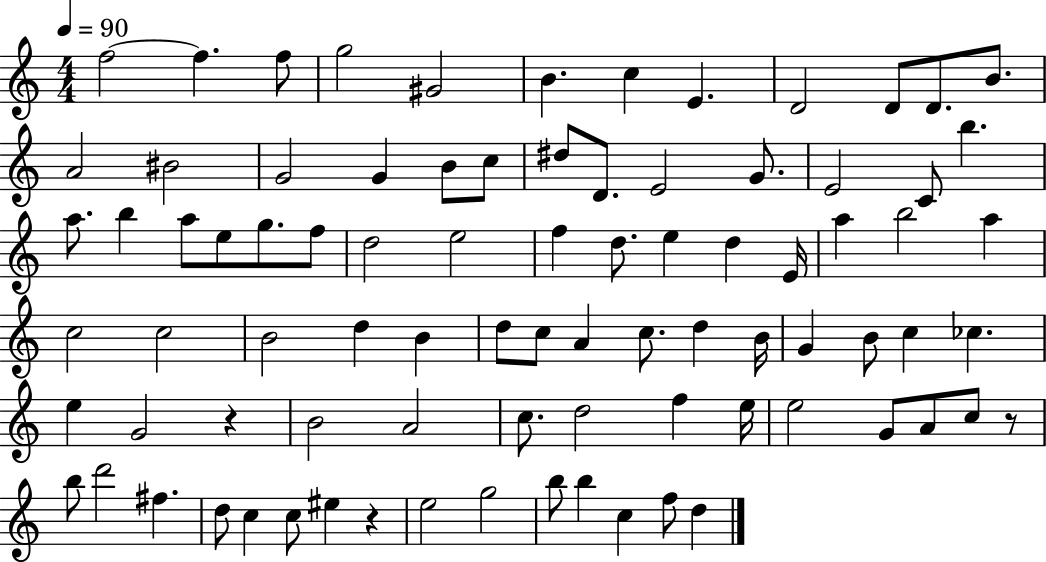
F5/h F5/q. F5/e G5/h G#4/h B4/q. C5/q E4/q. D4/h D4/e D4/e. B4/e. A4/h B#4/h G4/h G4/q B4/e C5/e D#5/e D4/e. E4/h G4/e. E4/h C4/e B5/q. A5/e. B5/q A5/e E5/e G5/e. F5/e D5/h E5/h F5/q D5/e. E5/q D5/q E4/s A5/q B5/h A5/q C5/h C5/h B4/h D5/q B4/q D5/e C5/e A4/q C5/e. D5/q B4/s G4/q B4/e C5/q Cb5/q. E5/q G4/h R/q B4/h A4/h C5/e. D5/h F5/q E5/s E5/h G4/e A4/e C5/e R/e B5/e D6/h F#5/q. D5/e C5/q C5/e E#5/q R/q E5/h G5/h B5/e B5/q C5/q F5/e D5/q